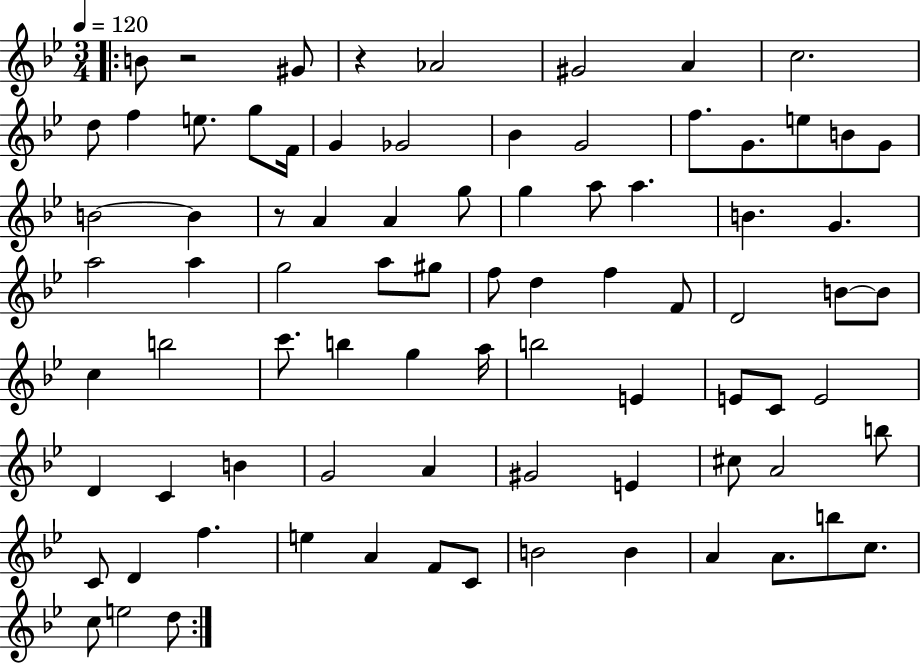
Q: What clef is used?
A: treble